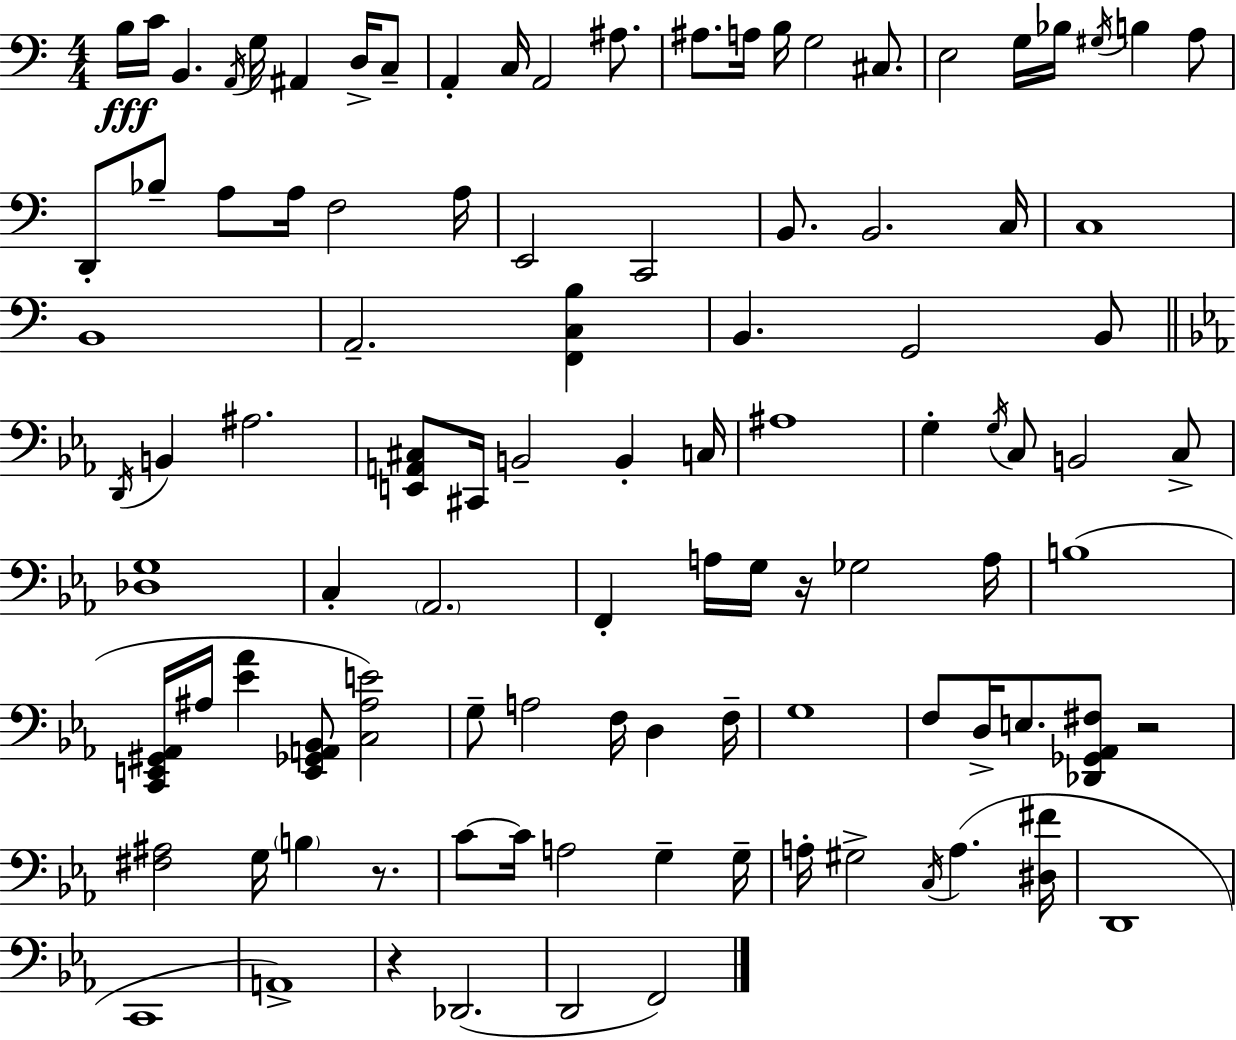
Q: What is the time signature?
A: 4/4